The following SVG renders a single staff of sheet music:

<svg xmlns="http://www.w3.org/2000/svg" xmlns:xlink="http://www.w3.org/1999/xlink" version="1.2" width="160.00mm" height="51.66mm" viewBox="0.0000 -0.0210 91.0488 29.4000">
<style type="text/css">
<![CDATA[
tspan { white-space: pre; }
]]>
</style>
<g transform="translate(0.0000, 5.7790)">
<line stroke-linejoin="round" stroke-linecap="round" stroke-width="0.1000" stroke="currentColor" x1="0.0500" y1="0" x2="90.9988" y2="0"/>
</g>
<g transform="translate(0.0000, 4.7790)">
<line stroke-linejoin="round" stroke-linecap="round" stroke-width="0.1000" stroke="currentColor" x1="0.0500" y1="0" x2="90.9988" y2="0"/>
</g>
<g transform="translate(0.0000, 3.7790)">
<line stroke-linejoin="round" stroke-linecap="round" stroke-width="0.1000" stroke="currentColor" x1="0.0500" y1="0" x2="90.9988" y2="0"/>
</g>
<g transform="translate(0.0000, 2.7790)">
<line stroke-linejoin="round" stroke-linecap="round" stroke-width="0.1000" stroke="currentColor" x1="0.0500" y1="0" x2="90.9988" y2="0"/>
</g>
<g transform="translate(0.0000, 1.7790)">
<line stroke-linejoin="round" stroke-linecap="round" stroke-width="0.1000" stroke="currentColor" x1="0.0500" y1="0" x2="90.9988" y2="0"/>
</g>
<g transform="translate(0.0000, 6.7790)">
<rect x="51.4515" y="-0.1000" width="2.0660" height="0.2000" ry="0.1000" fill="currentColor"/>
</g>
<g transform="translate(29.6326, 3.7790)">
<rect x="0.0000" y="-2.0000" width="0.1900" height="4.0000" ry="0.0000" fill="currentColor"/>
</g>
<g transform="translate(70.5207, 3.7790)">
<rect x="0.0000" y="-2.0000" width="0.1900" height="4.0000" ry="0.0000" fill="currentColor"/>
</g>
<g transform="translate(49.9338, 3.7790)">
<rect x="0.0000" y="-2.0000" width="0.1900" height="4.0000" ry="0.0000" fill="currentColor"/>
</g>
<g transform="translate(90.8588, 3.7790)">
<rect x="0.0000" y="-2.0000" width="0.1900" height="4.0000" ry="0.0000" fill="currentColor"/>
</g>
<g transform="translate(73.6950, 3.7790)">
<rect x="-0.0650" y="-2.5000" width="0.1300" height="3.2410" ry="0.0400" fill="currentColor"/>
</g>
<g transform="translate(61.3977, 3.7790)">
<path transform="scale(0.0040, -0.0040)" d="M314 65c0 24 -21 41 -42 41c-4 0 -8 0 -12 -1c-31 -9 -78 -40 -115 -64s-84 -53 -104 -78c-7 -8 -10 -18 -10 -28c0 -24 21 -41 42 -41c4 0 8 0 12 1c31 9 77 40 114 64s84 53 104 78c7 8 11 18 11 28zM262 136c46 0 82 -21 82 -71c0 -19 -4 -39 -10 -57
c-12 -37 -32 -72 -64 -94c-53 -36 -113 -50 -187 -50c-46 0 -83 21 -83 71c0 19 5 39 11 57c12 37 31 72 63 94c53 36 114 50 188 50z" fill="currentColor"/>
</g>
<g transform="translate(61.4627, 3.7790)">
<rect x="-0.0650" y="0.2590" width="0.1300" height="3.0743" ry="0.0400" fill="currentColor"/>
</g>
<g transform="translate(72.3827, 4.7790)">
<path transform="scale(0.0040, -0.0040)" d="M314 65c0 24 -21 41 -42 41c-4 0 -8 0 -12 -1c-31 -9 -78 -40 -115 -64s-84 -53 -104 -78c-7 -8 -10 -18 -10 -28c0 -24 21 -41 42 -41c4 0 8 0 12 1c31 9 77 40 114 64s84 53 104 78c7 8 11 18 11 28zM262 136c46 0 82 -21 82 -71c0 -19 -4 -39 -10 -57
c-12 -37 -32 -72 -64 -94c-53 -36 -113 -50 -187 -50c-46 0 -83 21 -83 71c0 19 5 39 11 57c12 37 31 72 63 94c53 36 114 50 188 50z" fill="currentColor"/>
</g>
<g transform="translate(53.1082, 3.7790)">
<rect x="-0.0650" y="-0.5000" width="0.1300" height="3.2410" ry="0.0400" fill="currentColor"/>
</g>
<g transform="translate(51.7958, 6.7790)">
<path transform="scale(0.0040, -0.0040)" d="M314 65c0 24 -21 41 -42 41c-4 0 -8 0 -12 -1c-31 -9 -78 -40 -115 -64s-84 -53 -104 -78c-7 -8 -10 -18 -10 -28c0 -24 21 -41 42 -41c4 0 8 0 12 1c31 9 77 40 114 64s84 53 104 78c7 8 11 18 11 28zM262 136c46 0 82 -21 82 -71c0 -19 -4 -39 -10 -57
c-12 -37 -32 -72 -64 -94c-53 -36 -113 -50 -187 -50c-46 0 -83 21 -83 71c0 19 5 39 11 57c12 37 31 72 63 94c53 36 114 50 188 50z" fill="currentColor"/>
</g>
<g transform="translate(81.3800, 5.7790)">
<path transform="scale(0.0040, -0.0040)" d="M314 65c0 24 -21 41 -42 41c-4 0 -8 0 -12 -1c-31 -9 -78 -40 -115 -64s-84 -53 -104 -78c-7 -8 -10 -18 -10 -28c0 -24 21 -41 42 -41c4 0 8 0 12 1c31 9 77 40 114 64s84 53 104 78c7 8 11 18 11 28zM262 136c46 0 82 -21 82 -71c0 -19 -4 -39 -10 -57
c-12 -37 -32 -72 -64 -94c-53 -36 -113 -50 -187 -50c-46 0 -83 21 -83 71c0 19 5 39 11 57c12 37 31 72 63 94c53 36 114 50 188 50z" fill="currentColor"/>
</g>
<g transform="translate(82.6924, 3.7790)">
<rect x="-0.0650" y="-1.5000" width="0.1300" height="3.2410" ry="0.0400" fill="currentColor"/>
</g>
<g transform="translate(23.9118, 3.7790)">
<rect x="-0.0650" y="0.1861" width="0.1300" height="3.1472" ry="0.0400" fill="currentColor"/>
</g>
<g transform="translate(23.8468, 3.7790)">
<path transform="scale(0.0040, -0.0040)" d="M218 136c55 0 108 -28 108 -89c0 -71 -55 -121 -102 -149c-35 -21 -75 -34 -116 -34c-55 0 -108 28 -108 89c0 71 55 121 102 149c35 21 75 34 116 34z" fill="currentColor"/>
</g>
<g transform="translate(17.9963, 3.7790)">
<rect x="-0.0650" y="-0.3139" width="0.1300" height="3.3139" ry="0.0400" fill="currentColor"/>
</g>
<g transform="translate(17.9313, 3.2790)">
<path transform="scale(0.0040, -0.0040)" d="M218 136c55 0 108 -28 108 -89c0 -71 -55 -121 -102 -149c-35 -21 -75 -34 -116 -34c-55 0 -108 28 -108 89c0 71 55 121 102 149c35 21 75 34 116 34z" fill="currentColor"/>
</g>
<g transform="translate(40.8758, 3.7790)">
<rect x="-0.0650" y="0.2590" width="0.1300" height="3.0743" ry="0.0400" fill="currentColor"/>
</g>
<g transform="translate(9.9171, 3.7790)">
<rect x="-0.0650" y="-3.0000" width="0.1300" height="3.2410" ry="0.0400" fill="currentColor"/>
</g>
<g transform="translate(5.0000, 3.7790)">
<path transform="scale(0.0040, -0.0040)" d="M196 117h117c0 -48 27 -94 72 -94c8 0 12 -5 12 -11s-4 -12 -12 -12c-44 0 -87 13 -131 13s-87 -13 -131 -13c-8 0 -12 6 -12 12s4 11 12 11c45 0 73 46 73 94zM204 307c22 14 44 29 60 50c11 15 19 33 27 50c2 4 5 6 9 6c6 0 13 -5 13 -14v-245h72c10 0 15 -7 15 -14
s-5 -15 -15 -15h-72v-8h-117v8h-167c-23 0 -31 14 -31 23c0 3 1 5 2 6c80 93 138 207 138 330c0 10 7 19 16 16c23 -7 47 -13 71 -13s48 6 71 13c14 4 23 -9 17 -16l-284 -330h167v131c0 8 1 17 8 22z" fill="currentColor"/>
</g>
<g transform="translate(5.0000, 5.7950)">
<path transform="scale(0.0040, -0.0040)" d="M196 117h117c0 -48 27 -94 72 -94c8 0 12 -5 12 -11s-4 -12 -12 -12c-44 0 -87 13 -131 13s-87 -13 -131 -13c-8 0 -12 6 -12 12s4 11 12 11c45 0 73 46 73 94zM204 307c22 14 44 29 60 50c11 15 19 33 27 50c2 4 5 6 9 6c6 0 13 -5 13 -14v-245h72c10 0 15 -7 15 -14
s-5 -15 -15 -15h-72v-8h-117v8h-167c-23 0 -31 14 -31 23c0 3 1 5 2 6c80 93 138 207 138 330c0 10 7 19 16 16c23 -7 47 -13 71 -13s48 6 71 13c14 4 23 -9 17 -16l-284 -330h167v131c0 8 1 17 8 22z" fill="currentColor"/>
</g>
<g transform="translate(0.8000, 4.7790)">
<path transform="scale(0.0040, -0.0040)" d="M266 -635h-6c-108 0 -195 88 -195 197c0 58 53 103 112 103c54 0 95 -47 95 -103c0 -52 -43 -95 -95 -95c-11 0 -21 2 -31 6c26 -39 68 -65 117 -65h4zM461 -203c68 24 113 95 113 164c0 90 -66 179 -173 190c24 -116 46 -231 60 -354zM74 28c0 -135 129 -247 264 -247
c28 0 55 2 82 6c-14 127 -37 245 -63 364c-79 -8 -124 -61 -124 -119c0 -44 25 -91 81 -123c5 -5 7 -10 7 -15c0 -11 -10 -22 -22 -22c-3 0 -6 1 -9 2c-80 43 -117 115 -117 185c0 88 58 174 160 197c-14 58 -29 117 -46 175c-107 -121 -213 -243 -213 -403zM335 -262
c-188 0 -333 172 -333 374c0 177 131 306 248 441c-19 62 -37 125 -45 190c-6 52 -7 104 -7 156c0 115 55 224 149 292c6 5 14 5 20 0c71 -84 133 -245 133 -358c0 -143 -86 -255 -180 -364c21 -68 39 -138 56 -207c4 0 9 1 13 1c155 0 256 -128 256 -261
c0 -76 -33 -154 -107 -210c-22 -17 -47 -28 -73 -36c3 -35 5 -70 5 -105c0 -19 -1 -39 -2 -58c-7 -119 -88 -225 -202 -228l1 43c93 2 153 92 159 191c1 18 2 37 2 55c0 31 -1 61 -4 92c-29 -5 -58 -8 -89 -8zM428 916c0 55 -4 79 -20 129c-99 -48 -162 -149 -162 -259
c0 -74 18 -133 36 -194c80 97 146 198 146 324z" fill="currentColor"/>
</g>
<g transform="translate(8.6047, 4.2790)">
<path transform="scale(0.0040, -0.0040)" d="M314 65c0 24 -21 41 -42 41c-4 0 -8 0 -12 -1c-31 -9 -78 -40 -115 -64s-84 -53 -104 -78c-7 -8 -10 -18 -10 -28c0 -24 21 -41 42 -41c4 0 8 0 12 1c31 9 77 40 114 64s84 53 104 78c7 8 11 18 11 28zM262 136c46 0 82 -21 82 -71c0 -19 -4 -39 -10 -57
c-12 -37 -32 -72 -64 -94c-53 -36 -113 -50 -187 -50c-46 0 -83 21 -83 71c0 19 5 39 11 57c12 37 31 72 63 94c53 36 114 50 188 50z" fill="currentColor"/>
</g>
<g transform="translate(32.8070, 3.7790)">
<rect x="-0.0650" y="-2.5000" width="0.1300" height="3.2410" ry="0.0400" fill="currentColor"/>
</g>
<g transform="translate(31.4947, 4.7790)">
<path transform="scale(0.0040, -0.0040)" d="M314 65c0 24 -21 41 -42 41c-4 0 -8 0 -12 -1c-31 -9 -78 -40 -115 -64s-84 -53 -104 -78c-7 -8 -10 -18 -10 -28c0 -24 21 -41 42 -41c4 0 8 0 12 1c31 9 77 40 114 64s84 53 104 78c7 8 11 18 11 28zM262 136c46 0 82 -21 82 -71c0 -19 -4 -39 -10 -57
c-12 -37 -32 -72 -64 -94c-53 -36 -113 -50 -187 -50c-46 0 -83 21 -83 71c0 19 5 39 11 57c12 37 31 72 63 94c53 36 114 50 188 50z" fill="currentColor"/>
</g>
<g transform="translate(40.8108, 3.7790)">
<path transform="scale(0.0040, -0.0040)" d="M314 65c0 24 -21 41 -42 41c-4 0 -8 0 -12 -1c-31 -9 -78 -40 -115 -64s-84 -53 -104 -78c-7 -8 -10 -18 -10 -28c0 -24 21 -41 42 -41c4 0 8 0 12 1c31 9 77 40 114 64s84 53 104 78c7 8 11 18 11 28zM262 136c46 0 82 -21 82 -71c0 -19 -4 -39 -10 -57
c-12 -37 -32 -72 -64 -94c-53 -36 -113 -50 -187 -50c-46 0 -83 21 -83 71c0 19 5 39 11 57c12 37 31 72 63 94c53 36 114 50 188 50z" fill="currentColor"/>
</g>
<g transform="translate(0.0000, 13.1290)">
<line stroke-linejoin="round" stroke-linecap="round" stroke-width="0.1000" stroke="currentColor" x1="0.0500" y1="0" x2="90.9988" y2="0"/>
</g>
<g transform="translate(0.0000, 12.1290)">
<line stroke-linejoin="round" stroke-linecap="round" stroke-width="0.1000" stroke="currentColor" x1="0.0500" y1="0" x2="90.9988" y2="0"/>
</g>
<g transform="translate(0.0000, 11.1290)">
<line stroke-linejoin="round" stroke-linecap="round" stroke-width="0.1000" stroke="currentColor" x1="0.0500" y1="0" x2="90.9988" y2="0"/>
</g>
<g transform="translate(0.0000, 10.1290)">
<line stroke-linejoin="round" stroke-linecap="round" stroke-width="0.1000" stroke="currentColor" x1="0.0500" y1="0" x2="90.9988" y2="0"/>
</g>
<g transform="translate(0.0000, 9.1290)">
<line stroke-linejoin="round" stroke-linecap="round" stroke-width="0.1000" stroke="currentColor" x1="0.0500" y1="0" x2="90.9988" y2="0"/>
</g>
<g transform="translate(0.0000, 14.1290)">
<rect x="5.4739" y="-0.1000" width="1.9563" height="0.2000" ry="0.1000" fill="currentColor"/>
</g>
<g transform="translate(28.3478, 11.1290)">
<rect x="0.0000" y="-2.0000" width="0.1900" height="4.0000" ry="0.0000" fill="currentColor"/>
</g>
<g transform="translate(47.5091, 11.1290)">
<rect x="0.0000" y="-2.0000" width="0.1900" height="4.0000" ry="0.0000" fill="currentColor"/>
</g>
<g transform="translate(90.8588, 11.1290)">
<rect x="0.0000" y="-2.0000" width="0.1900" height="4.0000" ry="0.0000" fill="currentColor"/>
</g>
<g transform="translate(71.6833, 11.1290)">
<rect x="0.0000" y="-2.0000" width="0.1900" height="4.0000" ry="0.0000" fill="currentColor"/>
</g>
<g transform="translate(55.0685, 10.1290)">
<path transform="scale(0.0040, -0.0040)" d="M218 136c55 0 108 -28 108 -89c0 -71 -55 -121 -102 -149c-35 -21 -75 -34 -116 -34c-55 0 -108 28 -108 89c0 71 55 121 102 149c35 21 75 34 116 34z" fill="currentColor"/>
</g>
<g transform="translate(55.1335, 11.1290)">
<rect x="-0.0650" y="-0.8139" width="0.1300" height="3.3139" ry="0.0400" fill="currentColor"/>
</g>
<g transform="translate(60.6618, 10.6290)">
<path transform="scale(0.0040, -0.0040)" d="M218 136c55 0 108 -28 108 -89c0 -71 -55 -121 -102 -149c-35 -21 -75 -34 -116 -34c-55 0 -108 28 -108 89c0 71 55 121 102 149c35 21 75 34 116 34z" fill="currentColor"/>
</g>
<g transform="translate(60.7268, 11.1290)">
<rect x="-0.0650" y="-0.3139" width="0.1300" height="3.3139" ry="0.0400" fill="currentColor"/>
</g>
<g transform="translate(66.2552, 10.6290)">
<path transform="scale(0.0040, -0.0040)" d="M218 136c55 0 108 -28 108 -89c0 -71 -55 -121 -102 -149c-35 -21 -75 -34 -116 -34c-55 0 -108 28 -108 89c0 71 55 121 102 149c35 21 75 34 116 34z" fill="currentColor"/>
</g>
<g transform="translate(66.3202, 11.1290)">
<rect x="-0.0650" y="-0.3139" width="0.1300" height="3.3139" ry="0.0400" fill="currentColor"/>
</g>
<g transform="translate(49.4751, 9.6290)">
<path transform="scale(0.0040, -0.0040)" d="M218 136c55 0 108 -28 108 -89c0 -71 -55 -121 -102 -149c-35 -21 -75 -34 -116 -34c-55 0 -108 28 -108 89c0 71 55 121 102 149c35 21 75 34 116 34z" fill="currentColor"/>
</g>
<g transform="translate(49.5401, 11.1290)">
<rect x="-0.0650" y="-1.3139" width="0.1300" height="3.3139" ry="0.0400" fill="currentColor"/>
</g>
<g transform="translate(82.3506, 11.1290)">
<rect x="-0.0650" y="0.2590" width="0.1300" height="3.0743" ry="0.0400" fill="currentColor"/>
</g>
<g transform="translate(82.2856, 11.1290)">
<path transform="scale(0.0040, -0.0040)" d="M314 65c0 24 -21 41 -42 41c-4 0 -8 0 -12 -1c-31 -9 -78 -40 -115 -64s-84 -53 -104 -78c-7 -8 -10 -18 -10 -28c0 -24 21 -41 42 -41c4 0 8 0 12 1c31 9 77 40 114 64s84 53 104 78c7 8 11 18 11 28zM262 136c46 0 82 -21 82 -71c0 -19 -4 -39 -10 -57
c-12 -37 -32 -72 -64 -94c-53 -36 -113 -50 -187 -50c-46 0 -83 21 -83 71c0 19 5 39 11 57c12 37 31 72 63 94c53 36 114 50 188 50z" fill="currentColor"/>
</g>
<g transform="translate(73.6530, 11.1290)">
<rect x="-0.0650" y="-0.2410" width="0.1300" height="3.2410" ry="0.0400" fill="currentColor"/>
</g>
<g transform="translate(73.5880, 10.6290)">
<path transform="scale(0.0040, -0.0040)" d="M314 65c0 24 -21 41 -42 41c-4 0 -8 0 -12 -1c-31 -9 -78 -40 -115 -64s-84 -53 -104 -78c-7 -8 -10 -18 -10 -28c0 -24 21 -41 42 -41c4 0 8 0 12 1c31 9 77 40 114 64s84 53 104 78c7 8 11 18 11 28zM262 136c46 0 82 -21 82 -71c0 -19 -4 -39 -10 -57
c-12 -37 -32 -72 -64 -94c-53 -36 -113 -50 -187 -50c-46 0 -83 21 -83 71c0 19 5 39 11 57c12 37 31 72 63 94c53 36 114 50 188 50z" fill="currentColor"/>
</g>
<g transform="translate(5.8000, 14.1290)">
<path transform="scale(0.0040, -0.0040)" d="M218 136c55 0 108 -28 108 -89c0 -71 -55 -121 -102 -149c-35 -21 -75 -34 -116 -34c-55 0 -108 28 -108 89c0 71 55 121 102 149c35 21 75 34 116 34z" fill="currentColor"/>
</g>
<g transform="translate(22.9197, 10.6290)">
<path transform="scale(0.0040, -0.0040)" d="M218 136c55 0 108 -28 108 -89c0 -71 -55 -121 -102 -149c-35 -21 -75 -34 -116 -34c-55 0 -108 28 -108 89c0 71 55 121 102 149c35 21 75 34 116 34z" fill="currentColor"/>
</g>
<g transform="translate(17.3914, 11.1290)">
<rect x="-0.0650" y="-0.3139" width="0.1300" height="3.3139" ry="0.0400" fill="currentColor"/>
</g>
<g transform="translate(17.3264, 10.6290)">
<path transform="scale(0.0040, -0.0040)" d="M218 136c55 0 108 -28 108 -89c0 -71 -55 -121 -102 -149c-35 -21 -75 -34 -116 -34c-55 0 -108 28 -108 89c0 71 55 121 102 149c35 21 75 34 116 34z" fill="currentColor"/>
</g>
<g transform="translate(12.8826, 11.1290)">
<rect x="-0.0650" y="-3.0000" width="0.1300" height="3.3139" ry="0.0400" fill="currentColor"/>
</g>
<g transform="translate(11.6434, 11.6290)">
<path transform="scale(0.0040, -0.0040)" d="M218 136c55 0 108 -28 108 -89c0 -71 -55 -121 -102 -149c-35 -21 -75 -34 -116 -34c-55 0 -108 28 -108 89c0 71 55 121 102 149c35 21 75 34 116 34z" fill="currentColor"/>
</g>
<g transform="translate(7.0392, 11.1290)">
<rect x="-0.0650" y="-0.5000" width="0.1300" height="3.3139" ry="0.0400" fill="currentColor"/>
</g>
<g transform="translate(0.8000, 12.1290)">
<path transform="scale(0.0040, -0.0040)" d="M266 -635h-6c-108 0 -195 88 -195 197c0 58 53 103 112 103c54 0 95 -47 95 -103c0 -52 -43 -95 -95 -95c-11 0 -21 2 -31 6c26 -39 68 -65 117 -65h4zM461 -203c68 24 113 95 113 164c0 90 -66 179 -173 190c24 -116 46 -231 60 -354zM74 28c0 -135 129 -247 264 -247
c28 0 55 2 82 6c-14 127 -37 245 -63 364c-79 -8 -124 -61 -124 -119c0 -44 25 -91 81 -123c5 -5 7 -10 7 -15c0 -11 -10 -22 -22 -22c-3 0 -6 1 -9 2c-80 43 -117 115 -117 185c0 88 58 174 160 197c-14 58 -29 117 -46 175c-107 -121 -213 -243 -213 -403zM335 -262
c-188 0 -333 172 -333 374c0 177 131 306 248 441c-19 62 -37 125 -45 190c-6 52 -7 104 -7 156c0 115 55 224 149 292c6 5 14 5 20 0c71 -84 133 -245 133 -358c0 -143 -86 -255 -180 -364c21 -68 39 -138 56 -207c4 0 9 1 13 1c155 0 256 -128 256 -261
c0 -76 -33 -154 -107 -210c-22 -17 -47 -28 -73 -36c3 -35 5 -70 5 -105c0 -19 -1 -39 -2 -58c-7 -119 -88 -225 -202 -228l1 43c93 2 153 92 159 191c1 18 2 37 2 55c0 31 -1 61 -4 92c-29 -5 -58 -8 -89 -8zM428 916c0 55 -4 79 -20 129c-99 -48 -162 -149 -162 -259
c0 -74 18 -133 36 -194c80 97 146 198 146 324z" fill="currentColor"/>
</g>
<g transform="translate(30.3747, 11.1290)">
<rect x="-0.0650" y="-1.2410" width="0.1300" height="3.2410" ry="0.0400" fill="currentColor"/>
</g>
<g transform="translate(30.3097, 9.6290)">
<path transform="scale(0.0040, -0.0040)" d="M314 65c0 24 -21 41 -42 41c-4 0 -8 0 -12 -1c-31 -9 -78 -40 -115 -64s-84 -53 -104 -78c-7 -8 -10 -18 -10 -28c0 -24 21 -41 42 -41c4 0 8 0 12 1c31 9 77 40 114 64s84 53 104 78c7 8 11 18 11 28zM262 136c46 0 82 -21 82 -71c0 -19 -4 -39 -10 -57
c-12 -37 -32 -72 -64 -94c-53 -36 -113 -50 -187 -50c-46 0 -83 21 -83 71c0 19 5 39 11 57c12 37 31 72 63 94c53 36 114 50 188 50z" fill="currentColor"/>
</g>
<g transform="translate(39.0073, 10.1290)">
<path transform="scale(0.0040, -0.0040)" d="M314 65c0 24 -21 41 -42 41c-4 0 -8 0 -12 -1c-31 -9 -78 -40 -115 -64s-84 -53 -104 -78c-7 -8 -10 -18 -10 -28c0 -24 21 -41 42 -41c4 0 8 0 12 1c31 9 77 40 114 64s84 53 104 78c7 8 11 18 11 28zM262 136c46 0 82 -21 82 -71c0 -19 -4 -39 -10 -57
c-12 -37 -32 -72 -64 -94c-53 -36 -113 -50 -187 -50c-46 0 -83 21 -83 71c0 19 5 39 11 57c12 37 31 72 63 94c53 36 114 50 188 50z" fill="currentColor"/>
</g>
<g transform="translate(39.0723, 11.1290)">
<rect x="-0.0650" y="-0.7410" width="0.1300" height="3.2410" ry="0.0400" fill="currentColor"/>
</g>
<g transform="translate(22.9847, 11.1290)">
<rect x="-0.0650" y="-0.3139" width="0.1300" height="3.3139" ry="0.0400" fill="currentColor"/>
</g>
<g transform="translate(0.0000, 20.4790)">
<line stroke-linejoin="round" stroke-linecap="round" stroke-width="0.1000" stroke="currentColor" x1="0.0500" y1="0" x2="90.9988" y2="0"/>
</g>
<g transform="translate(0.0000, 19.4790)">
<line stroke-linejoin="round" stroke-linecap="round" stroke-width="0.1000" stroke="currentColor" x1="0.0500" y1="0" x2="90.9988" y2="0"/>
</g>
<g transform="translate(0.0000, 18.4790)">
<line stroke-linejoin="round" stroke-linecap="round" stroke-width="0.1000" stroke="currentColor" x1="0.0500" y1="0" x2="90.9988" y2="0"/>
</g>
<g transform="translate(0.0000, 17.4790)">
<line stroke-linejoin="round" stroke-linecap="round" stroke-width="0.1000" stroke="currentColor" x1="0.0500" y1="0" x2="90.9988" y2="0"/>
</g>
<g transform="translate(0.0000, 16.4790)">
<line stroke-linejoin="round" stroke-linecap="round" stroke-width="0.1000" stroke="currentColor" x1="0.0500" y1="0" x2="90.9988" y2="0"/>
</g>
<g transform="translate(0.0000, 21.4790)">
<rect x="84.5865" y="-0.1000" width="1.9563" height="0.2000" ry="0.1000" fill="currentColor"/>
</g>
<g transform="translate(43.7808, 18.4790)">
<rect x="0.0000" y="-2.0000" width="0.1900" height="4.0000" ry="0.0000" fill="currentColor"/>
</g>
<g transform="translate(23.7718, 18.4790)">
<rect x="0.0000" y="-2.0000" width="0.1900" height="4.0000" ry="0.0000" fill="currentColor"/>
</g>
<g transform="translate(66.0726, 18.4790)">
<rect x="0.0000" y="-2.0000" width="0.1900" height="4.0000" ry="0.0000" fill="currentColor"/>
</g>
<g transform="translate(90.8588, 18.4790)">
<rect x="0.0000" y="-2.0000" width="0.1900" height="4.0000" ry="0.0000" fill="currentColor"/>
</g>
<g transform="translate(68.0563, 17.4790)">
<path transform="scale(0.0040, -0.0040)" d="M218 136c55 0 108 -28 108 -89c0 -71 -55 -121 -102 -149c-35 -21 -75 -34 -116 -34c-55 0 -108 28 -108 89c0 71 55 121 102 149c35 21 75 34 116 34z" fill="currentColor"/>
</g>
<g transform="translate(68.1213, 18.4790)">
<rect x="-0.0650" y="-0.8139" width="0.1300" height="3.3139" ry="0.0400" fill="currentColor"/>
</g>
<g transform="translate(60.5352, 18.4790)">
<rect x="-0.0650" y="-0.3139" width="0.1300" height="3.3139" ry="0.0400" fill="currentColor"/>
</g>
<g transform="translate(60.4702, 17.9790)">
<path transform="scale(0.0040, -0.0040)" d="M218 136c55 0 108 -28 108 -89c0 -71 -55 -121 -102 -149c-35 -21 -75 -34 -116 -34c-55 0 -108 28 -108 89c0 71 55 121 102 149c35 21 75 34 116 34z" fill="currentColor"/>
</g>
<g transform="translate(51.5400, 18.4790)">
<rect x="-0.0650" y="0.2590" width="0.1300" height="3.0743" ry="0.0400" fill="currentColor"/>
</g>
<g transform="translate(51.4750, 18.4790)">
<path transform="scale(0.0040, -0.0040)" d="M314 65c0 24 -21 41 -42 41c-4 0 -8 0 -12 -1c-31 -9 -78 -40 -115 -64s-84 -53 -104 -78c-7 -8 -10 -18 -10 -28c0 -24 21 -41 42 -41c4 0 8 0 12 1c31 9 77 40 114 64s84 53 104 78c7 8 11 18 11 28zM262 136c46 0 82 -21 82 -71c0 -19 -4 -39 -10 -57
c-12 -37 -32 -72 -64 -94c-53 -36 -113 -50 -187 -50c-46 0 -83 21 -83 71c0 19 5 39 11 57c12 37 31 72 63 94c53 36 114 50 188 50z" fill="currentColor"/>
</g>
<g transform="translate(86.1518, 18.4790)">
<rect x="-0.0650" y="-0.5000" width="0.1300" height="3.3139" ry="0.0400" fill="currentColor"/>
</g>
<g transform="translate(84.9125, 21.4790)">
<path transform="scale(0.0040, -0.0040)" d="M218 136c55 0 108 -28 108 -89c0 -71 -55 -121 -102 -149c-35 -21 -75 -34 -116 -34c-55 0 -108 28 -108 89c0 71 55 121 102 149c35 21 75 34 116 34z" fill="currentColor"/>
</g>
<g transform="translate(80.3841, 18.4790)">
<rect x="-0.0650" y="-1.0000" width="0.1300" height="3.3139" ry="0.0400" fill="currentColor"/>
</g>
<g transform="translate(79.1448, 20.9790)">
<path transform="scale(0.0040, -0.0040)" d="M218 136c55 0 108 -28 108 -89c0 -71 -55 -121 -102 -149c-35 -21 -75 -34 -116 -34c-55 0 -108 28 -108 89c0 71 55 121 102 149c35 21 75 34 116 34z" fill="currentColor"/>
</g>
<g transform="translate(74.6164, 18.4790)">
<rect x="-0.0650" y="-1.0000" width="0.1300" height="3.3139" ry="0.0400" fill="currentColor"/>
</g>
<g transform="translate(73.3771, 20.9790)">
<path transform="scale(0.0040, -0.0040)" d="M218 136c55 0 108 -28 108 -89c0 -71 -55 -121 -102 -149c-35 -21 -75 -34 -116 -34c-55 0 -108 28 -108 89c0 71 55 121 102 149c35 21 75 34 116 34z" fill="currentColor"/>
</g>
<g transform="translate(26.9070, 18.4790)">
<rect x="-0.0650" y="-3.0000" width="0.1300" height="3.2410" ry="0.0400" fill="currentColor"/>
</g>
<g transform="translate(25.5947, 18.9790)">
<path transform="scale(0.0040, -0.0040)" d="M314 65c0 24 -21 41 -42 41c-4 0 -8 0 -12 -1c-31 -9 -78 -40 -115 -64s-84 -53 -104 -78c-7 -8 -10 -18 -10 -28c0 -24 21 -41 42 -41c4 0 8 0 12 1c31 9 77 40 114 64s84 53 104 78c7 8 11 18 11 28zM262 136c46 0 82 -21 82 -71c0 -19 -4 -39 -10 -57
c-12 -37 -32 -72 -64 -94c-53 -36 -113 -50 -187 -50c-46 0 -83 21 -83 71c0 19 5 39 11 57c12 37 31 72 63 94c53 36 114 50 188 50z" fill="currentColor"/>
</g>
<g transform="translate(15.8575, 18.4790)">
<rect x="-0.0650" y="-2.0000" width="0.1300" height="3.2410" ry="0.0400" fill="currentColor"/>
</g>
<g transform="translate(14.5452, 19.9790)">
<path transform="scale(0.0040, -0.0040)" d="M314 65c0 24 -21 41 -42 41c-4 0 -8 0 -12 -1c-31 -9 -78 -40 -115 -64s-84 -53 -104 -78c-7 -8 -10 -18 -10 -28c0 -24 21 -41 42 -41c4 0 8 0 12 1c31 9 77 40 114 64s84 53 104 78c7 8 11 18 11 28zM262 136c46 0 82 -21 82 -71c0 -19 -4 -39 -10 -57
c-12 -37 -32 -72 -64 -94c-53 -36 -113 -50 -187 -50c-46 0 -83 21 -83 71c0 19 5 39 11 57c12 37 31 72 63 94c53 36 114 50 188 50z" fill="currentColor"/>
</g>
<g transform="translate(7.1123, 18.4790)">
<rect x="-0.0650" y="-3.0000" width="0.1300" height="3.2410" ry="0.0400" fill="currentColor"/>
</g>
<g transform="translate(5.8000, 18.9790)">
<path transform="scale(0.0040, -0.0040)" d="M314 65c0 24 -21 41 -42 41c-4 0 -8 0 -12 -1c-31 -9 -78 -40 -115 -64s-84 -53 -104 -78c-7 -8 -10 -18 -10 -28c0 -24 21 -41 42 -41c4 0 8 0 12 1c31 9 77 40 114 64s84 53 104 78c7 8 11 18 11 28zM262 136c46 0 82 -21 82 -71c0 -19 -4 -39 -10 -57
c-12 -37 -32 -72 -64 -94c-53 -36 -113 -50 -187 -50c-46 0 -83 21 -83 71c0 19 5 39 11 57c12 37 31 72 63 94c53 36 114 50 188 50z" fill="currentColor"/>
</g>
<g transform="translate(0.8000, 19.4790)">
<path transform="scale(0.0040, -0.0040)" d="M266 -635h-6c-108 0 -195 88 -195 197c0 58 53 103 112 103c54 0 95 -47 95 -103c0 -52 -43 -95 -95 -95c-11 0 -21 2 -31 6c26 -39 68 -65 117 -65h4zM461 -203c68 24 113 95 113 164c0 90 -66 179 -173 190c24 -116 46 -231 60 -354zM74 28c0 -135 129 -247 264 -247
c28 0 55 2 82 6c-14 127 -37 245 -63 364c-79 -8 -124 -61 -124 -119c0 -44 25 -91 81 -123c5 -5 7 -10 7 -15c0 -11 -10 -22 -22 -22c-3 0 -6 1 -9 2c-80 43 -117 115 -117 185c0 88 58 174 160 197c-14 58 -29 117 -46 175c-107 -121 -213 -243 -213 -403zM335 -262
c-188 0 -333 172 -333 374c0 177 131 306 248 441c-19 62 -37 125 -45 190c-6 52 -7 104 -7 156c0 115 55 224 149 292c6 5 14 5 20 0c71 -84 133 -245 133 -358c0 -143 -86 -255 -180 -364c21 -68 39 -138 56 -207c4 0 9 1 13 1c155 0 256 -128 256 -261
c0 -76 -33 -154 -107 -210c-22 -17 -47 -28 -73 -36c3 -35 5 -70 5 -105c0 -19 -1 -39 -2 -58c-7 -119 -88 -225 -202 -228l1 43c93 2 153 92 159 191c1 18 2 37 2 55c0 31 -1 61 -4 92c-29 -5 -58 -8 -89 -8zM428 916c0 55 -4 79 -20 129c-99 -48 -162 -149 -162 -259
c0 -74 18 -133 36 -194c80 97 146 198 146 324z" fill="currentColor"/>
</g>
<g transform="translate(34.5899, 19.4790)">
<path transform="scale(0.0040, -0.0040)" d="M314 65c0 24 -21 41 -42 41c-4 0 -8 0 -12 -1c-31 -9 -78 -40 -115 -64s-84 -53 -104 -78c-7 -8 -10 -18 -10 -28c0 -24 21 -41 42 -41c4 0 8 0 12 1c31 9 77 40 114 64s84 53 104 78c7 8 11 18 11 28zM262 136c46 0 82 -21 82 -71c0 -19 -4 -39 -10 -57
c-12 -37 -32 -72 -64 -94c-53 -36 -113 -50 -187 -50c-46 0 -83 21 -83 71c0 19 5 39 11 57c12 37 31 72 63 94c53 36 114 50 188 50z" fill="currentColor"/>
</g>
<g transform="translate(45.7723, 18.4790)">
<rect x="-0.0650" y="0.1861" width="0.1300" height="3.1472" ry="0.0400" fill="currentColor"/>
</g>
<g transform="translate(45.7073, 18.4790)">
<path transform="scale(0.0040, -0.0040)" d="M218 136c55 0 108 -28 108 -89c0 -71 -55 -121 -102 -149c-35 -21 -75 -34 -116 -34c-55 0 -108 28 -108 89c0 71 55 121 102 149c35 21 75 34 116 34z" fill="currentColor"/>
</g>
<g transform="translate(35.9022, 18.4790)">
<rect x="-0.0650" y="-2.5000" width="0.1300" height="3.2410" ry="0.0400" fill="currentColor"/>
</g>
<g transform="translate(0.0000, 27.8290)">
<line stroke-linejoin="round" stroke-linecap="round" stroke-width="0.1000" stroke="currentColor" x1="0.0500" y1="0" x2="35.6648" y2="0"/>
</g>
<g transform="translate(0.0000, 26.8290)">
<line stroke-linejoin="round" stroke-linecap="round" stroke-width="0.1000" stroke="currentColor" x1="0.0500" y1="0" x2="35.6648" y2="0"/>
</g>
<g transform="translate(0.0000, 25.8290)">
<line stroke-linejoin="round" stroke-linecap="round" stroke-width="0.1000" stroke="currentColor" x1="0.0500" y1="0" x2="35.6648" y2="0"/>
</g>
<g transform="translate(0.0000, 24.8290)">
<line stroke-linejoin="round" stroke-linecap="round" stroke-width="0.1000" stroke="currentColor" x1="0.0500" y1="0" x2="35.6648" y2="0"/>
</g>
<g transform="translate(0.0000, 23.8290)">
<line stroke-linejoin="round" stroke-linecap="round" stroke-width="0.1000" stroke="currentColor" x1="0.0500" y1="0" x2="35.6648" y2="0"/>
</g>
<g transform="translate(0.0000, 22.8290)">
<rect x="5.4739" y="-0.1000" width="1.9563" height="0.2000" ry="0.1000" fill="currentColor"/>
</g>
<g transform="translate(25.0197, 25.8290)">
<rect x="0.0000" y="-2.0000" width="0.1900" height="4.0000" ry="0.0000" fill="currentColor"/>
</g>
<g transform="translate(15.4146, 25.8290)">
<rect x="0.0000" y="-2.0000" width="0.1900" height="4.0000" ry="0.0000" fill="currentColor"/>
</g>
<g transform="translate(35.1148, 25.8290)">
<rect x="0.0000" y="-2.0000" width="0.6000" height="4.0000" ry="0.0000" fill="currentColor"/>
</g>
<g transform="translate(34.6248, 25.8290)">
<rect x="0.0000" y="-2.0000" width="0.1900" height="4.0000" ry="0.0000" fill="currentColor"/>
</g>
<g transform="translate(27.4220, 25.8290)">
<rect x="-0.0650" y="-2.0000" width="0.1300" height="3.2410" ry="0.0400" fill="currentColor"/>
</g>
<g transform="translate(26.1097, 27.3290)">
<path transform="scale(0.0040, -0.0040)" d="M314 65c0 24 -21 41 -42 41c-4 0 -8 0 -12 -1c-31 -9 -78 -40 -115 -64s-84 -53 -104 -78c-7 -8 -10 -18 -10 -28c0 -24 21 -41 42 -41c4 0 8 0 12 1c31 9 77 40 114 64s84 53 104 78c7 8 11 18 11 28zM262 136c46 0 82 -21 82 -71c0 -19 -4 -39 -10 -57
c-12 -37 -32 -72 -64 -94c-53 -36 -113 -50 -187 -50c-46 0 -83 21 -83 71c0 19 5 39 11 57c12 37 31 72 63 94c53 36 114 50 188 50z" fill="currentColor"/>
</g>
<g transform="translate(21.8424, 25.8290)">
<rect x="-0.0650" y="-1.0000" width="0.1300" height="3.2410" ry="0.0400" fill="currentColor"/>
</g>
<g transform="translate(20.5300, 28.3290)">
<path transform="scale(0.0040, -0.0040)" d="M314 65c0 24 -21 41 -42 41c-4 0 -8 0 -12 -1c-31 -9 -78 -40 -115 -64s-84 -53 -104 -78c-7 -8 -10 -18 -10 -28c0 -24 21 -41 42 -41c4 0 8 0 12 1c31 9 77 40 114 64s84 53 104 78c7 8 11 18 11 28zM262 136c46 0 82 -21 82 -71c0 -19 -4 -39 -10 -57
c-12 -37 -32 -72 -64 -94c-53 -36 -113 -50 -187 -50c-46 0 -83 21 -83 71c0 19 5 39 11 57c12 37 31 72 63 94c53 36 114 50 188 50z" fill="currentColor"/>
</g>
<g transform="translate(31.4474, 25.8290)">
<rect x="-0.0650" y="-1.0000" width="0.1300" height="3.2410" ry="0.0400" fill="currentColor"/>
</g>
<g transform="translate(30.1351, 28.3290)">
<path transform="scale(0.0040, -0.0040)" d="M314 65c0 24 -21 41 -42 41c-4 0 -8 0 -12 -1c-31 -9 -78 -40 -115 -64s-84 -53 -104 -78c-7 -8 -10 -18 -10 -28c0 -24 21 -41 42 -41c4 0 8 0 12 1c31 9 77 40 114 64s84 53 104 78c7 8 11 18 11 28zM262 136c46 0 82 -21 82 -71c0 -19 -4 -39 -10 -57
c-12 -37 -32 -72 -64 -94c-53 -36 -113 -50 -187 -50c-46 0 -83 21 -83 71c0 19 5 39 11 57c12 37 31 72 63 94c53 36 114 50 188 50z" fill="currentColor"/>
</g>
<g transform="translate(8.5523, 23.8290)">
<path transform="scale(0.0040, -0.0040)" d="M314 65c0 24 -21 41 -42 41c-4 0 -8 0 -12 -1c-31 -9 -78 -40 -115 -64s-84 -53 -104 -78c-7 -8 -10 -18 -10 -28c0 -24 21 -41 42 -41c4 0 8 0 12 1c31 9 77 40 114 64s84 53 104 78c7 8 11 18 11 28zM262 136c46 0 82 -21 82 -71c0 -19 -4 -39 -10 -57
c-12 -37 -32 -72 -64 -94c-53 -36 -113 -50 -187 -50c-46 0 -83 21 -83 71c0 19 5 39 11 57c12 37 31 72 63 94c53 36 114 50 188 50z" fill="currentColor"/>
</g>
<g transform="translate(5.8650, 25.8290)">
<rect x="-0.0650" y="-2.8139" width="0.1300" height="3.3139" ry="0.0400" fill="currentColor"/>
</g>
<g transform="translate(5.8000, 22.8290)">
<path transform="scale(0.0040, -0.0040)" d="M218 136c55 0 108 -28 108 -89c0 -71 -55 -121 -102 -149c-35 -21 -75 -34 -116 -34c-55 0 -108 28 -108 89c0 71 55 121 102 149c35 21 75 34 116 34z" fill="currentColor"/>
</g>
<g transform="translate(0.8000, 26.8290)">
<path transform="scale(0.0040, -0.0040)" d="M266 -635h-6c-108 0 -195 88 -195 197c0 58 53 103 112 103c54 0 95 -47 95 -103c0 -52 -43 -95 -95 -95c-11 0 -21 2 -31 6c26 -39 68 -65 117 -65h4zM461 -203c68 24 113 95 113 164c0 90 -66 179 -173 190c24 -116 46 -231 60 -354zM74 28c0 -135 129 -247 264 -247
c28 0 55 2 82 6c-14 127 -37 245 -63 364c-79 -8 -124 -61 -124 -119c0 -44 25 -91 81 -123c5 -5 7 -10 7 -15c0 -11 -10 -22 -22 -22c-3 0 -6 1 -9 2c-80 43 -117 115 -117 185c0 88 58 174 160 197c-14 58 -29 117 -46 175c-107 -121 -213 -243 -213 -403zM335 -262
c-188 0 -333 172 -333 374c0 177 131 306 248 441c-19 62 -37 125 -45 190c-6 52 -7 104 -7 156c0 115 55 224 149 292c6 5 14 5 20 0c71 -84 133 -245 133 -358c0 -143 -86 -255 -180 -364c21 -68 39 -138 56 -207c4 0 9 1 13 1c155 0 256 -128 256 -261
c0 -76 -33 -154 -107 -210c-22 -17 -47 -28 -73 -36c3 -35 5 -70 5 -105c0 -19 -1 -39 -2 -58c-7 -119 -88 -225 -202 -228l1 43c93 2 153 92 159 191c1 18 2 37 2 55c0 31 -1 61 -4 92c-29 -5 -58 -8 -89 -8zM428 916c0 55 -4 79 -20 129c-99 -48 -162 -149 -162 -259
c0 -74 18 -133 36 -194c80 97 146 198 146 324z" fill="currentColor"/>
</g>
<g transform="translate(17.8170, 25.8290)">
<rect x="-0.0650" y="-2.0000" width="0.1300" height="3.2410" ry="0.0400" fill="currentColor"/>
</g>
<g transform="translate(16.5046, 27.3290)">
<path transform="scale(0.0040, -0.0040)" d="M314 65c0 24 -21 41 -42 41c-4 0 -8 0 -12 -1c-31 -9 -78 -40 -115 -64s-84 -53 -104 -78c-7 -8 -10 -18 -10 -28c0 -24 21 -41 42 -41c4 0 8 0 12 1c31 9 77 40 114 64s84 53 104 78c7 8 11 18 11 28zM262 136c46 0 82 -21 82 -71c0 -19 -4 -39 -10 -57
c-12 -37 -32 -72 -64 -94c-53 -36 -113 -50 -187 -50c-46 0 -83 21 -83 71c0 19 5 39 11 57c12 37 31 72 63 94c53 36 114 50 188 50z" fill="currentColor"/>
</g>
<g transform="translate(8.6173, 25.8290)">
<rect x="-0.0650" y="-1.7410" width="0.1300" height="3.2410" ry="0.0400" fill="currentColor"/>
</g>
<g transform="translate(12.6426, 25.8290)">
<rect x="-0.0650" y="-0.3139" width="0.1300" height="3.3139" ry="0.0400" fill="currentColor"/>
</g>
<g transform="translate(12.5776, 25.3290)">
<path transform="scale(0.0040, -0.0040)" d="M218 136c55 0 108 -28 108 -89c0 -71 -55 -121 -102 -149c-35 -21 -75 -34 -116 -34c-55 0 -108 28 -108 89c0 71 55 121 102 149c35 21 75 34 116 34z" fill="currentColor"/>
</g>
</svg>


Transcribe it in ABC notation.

X:1
T:
M:4/4
L:1/8
K:C
A4 c2 B2 | G4 B4 | C4 B4 | G4 E4 |
C2 A2 c2 c2 | e4 d4 | e2 d2 c2 c2 | c4 B4 |
A4 F4 | A4 G4 | B2 B4 c2 | d2 D2 D2 C2 |
a2 f4 c2 | F4 D4 | F4 D4 |]